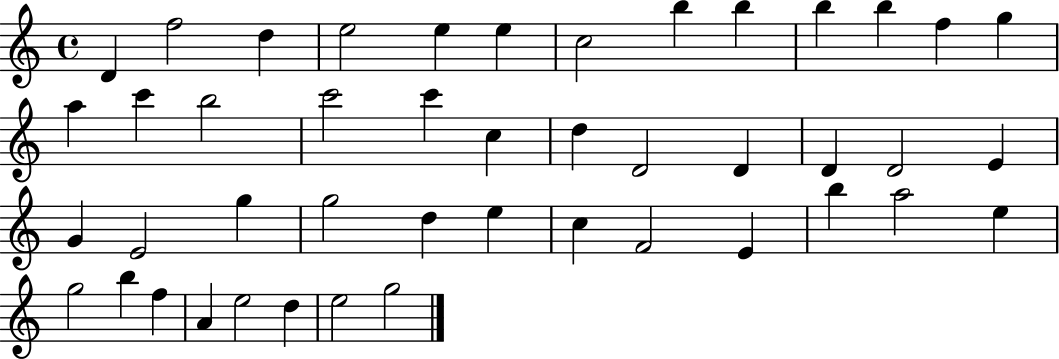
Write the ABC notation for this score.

X:1
T:
M:C
L:1/8
K:C
D2 f4 d2 | e4 e2 e2 | c4 b2 b2 | b2 b2 f2 g2 |
a2 c'2 b4 | c'4 c'2 c2 | d2 D4 D2 | D2 D4 E2 |
G2 E4 g2 | g4 d2 e2 | c2 F4 E2 | b2 a4 e2 |
g4 b2 f2 | A2 e4 d2 | e4 g4 |]